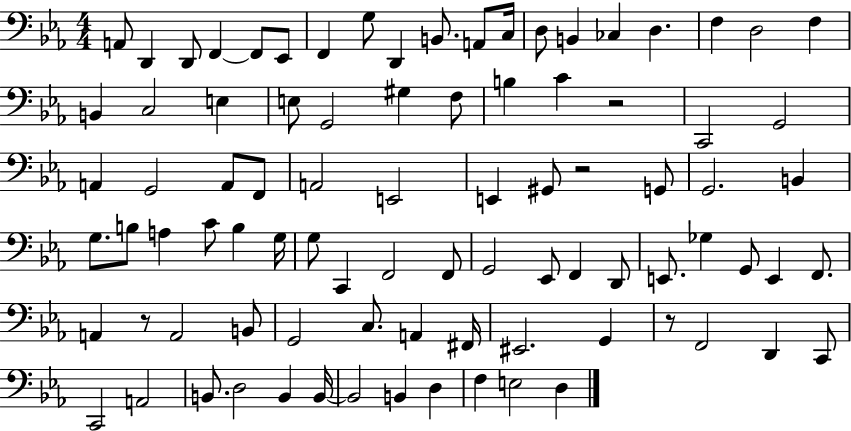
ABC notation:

X:1
T:
M:4/4
L:1/8
K:Eb clef=bass
=A,, D,,2 D,, F,,2- F,, E,, | F,,2 G, D,,2 =B,,3/2 =A,, C,/2 | D, =B,,2 _C,2 D,3 | F,2 D,4 F,2 |
=B,,2 C,4 =E,2 | =E, G,,4 ^G,2 F, | =B,2 C2 z4 | C,,4 G,,4 |
=A,,2 G,,4 =A,, F,, | =A,,4 =E,,4 | =E,,2 ^G,, z4 =G,, | G,,6 =B,,2 |
G,3/2 =B, =A,2 C =B,2 G,/2 | G, C,,2 F,,4 F,, | G,,4 E,, F,,2 D,, | =E,,3/2 _G,2 =G,, =E,,2 F,,3/2 |
=A,,2 z =A,,4 =B,, | G,,4 C,3/2 =A,,2 ^F,,/2 | ^E,,6 G,,2 | z F,,4 D,,2 C,, |
C,,4 =A,,4 | =B,,3/2 D,4 =B,,2 =B,,/2- | =B,,4 =B,,2 D,2 | F,2 =E,4 D,2 |]